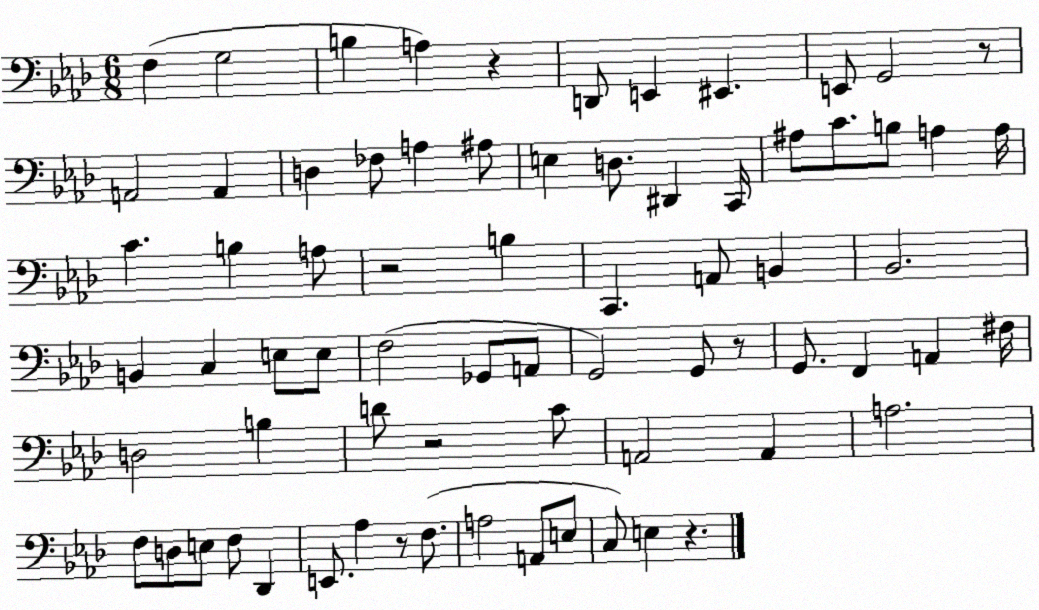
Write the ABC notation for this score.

X:1
T:
M:6/8
L:1/8
K:Ab clef=bass
(F,2 G,4 | =B,2 =A,2) z2 | =D,, =E,,2 ^E,,3 | =E,, G,,4 z |
=A,,4 =A,,2 | =D,2 _F, =A,2 ^A, | =E,2 =D,3/2 ^D,,2 C,,/2 | ^A, C3/2 =B, =A,2 =A,/2 |
C3 =B,2 =A, | z4 =B,2 | C,,3 =A,, =B,,2 | B,,6 |
=B,,2 C,2 =E, =E, | (F,4 _G,, =A,, | G,,4) G,, z | G,,3/2 F,,2 =A,,2 ^F,/2 |
=D,4 =B,2 | =D z4 C | =A,,4 =A,,2 | =A,6 |
F, =D, =E, F, _D,,2 | =E,,3/2 A,2 z (F,3/2 | =A,4 =A,, =E, | C,) =E,2 z3 |]